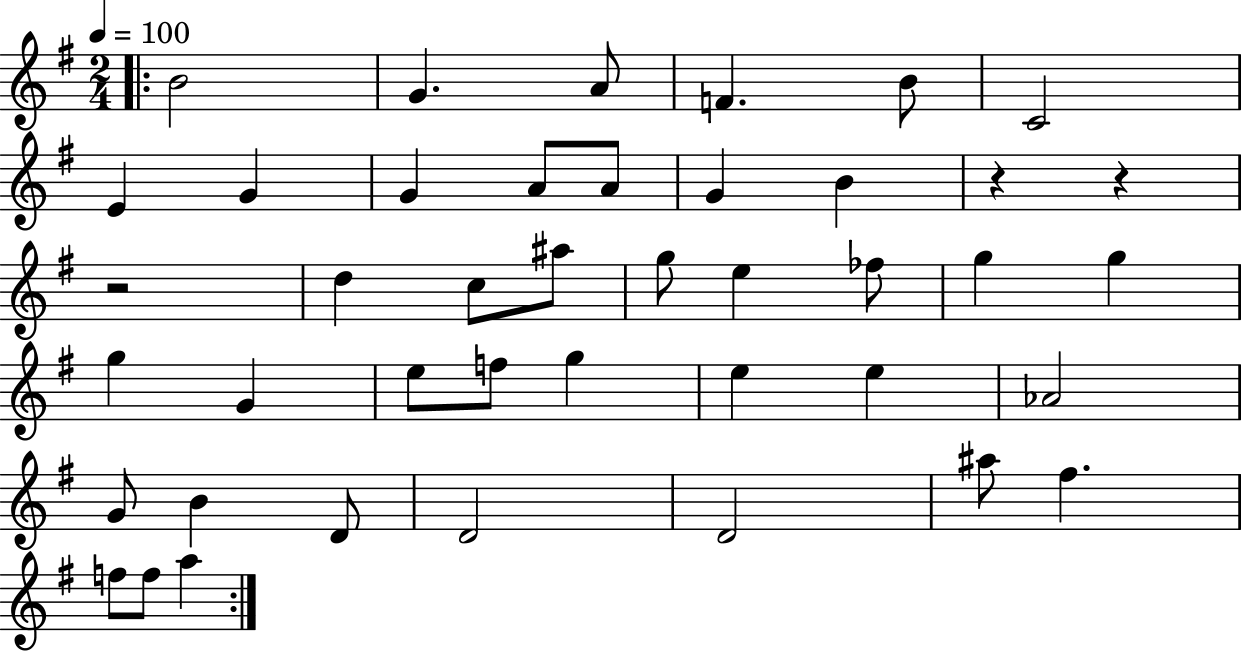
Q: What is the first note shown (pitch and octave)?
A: B4